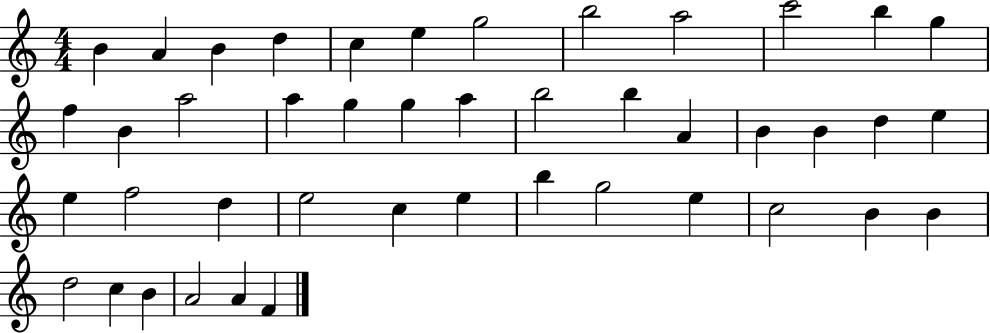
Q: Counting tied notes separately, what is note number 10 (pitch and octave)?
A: C6